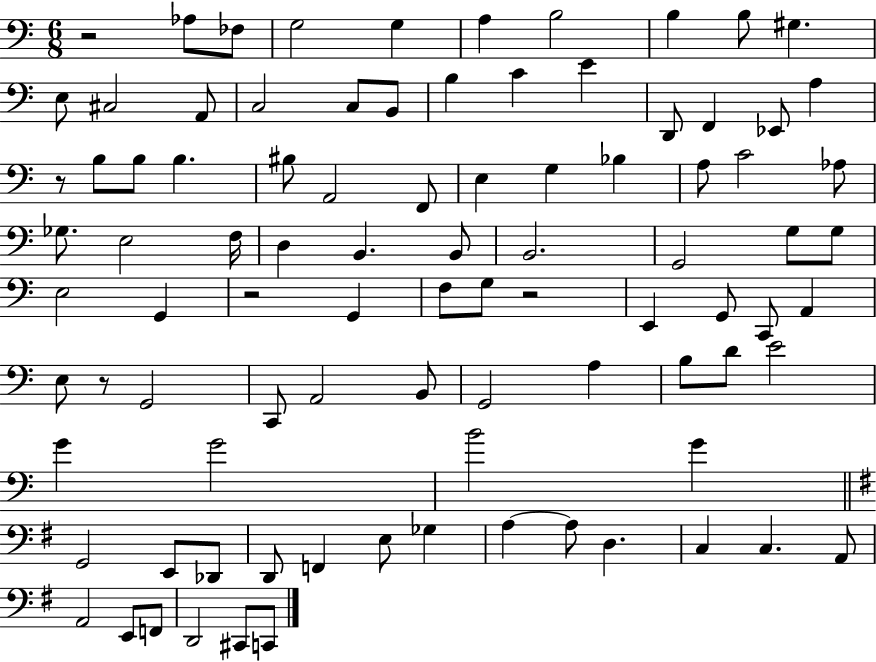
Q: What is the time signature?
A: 6/8